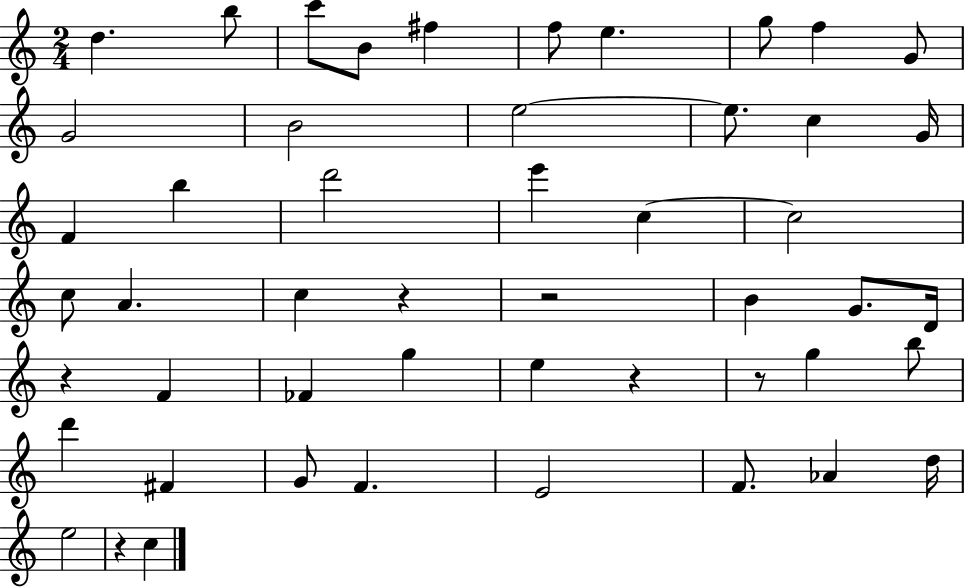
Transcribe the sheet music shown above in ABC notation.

X:1
T:
M:2/4
L:1/8
K:C
d3 b | c' B ^f2 | f e3 | g f2 G |
G4 | B4 | e4- | e3/2 c2 G/2 |
F2 b2 | d'4 | e'2 c2- | c4 |
c A3 | c2 z2 | z4 | B2 G3/2 D/2 |
z2 F2 | _F2 g2 | e2 z2 | z g2 b |
d'2 ^F2 | G F3 | E4 | F3/2 _A2 d/2 |
e4 | z2 c2 |]